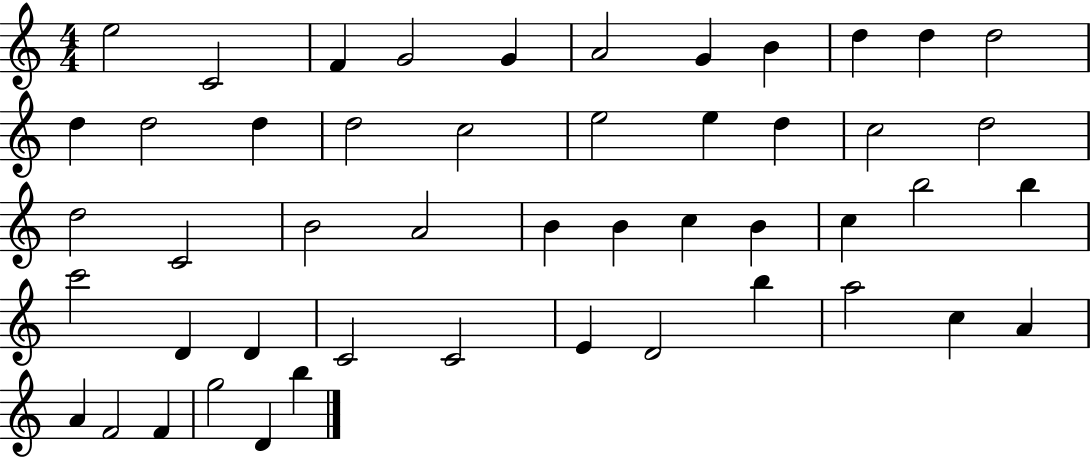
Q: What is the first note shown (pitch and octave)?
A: E5